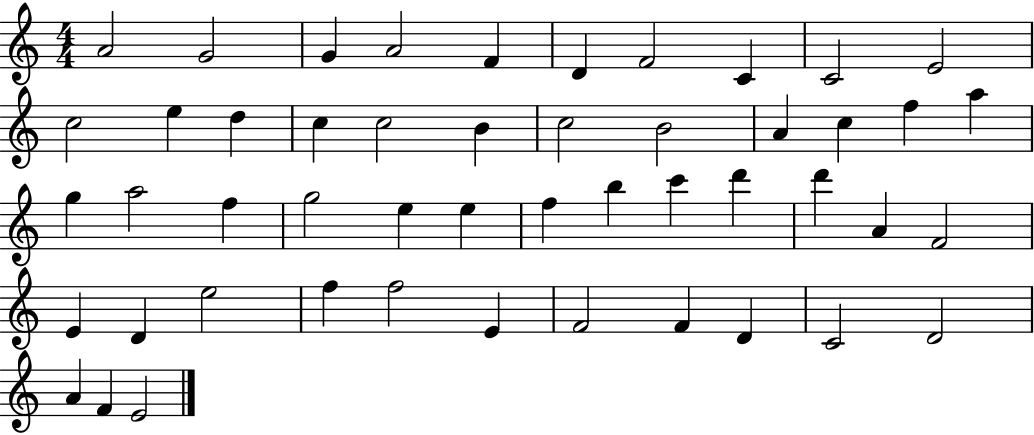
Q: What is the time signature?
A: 4/4